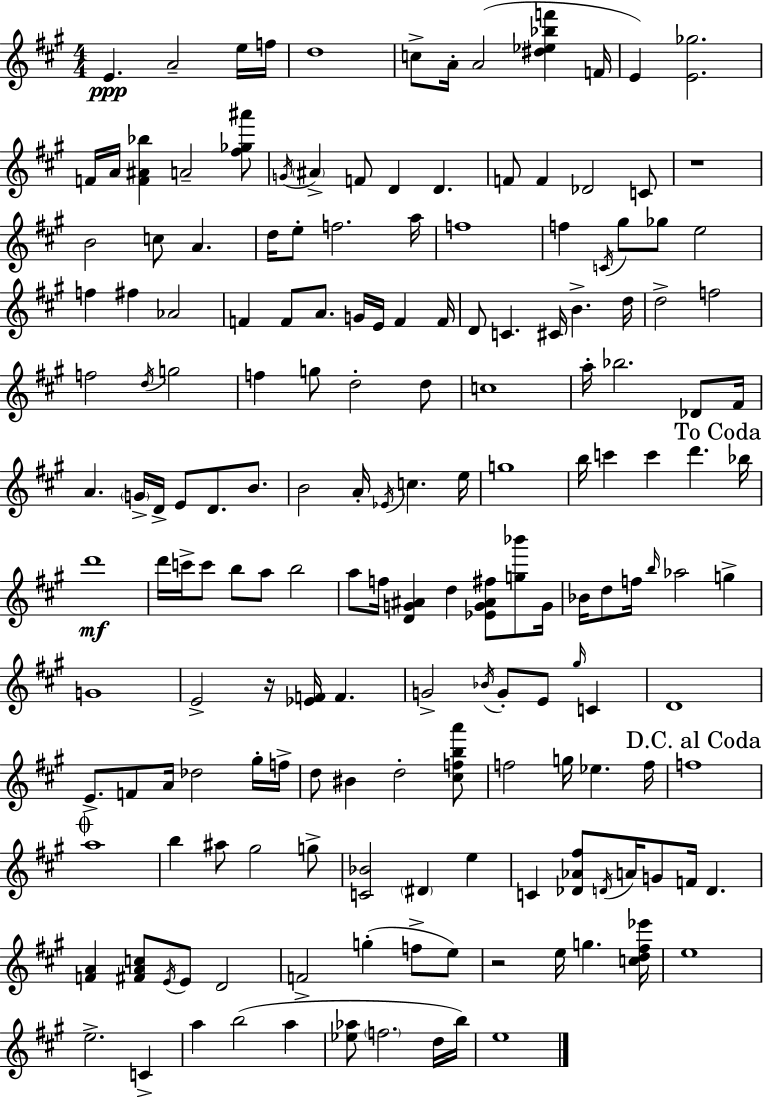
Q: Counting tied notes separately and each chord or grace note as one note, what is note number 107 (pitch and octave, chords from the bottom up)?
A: E4